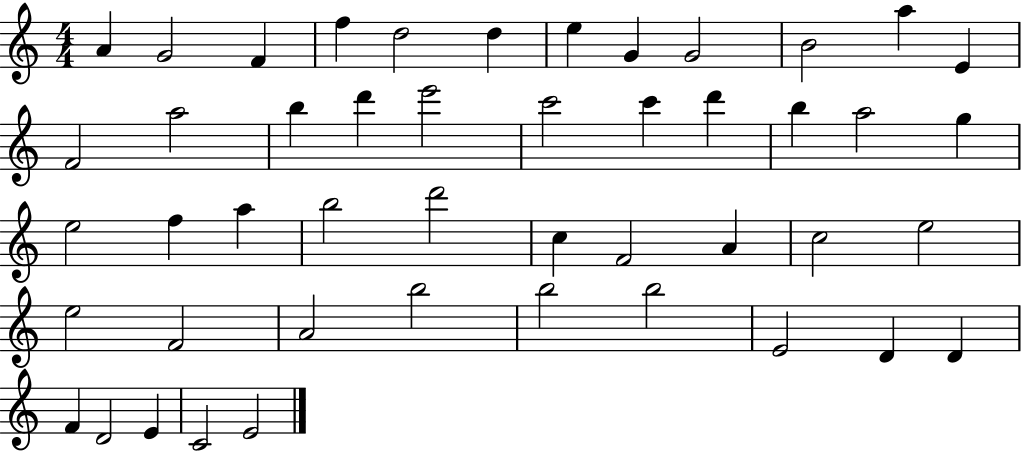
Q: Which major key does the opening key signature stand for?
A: C major